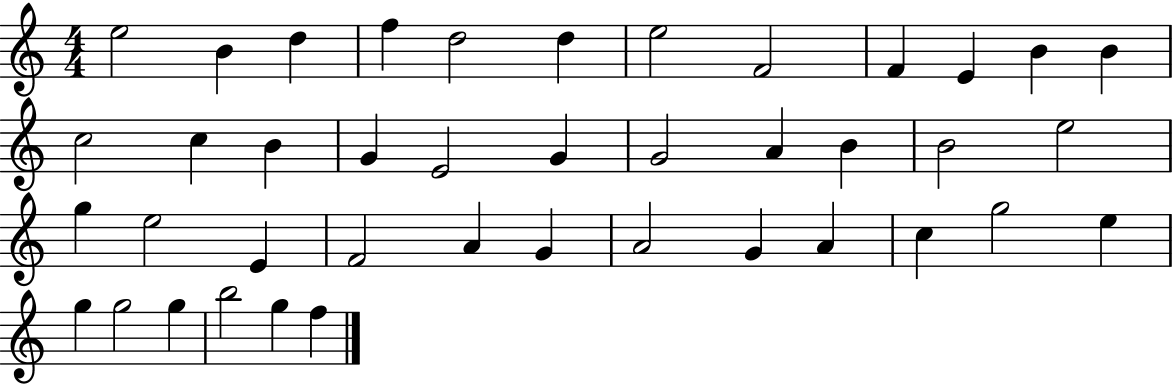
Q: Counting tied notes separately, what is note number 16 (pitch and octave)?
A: G4